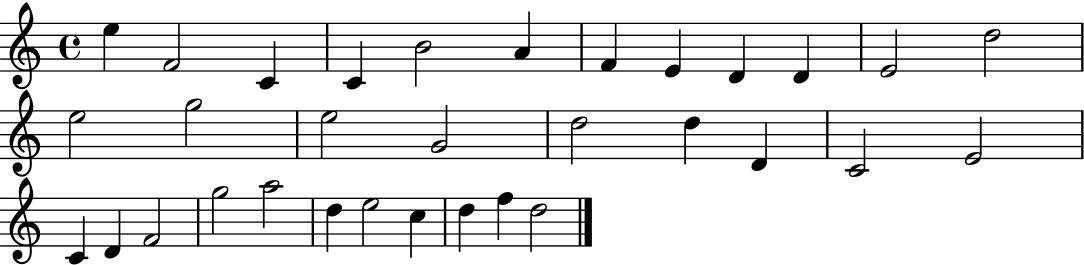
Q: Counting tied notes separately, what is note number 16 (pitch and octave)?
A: G4